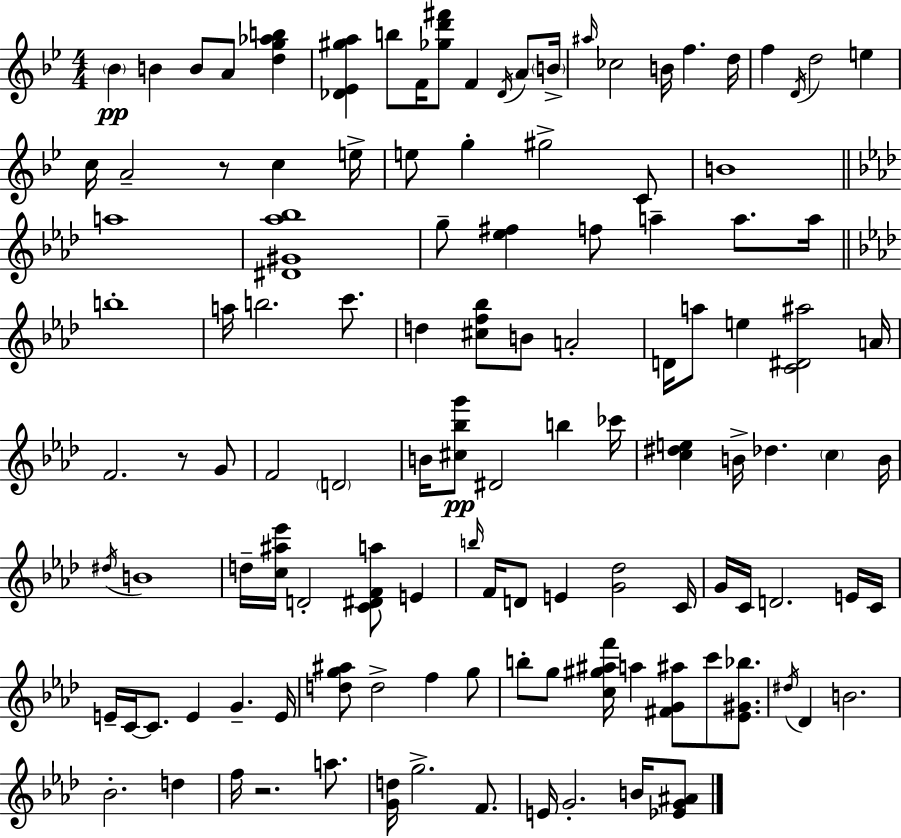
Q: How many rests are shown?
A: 3